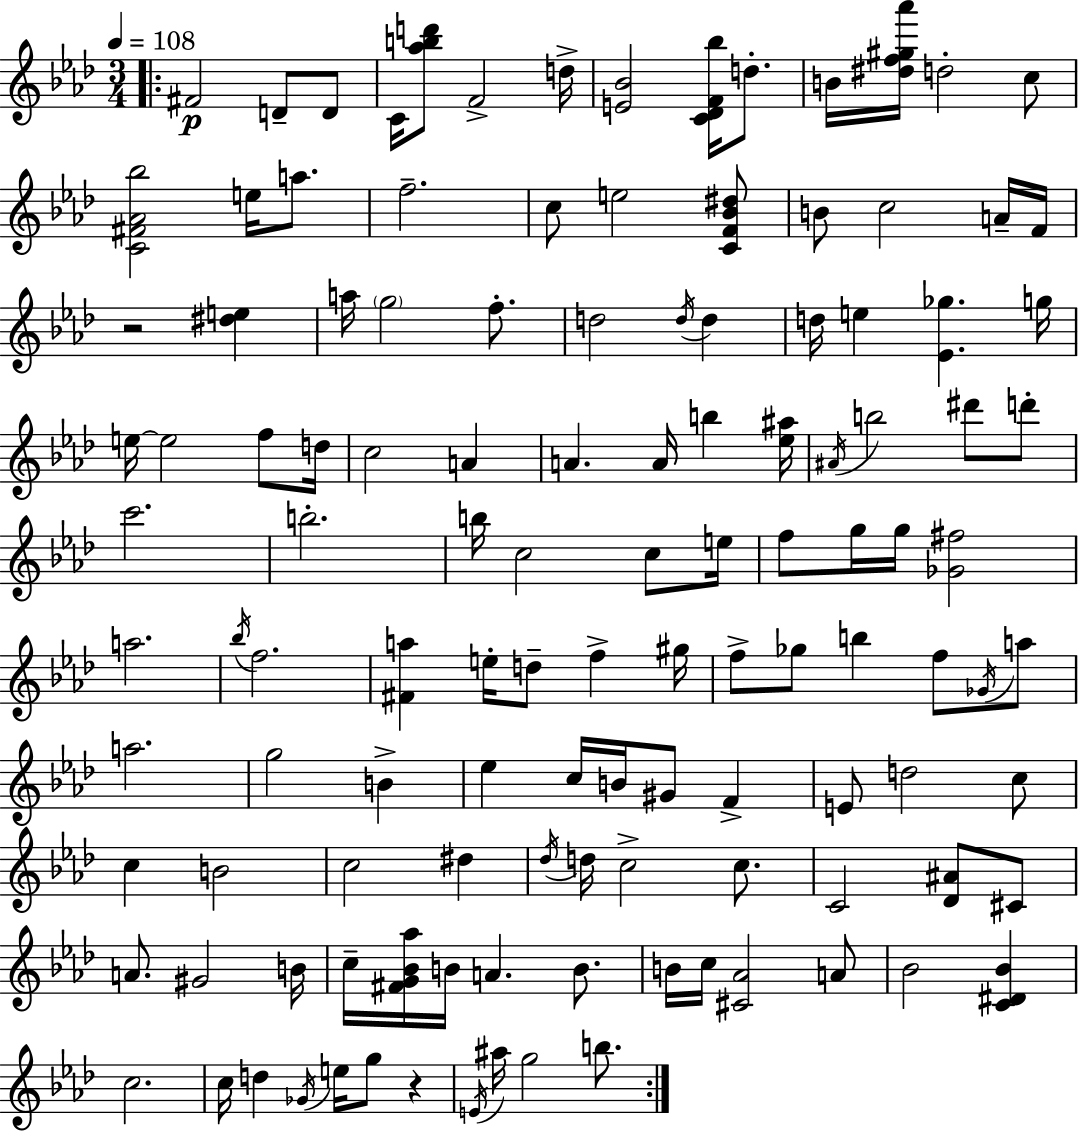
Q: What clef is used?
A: treble